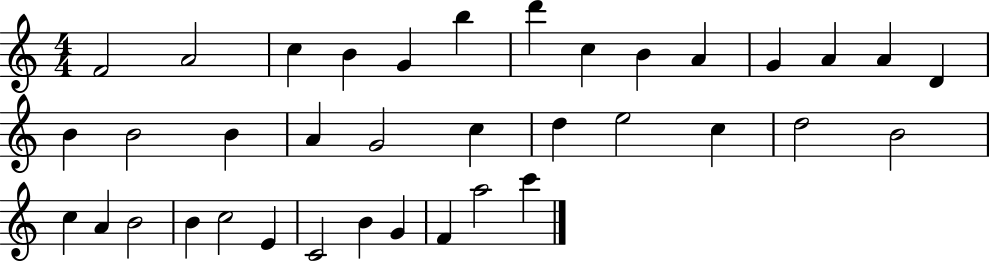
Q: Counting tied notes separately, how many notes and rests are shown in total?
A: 37